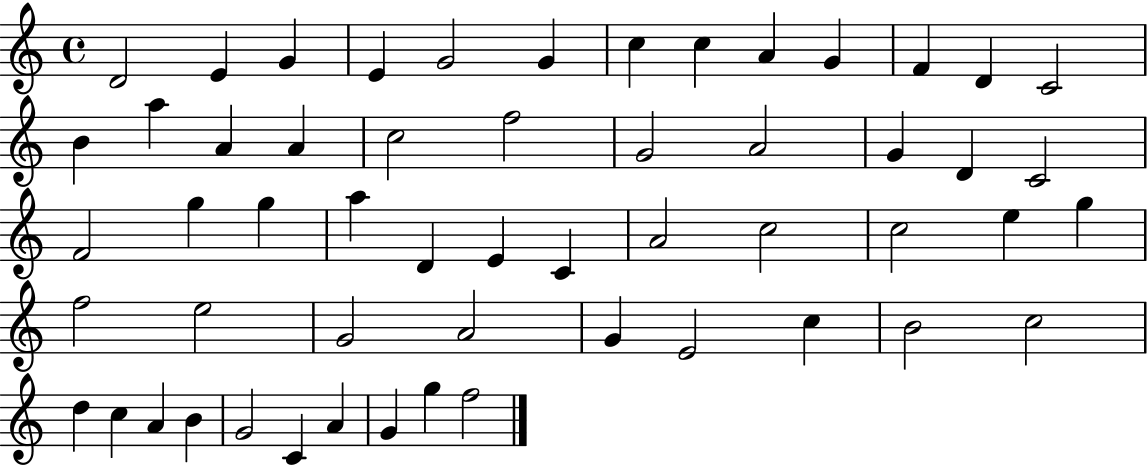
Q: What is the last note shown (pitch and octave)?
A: F5